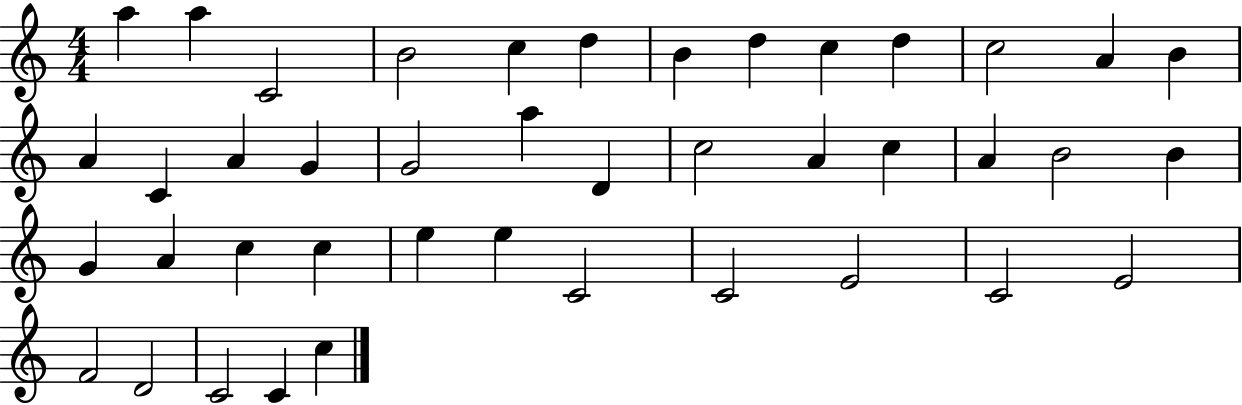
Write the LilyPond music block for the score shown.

{
  \clef treble
  \numericTimeSignature
  \time 4/4
  \key c \major
  a''4 a''4 c'2 | b'2 c''4 d''4 | b'4 d''4 c''4 d''4 | c''2 a'4 b'4 | \break a'4 c'4 a'4 g'4 | g'2 a''4 d'4 | c''2 a'4 c''4 | a'4 b'2 b'4 | \break g'4 a'4 c''4 c''4 | e''4 e''4 c'2 | c'2 e'2 | c'2 e'2 | \break f'2 d'2 | c'2 c'4 c''4 | \bar "|."
}